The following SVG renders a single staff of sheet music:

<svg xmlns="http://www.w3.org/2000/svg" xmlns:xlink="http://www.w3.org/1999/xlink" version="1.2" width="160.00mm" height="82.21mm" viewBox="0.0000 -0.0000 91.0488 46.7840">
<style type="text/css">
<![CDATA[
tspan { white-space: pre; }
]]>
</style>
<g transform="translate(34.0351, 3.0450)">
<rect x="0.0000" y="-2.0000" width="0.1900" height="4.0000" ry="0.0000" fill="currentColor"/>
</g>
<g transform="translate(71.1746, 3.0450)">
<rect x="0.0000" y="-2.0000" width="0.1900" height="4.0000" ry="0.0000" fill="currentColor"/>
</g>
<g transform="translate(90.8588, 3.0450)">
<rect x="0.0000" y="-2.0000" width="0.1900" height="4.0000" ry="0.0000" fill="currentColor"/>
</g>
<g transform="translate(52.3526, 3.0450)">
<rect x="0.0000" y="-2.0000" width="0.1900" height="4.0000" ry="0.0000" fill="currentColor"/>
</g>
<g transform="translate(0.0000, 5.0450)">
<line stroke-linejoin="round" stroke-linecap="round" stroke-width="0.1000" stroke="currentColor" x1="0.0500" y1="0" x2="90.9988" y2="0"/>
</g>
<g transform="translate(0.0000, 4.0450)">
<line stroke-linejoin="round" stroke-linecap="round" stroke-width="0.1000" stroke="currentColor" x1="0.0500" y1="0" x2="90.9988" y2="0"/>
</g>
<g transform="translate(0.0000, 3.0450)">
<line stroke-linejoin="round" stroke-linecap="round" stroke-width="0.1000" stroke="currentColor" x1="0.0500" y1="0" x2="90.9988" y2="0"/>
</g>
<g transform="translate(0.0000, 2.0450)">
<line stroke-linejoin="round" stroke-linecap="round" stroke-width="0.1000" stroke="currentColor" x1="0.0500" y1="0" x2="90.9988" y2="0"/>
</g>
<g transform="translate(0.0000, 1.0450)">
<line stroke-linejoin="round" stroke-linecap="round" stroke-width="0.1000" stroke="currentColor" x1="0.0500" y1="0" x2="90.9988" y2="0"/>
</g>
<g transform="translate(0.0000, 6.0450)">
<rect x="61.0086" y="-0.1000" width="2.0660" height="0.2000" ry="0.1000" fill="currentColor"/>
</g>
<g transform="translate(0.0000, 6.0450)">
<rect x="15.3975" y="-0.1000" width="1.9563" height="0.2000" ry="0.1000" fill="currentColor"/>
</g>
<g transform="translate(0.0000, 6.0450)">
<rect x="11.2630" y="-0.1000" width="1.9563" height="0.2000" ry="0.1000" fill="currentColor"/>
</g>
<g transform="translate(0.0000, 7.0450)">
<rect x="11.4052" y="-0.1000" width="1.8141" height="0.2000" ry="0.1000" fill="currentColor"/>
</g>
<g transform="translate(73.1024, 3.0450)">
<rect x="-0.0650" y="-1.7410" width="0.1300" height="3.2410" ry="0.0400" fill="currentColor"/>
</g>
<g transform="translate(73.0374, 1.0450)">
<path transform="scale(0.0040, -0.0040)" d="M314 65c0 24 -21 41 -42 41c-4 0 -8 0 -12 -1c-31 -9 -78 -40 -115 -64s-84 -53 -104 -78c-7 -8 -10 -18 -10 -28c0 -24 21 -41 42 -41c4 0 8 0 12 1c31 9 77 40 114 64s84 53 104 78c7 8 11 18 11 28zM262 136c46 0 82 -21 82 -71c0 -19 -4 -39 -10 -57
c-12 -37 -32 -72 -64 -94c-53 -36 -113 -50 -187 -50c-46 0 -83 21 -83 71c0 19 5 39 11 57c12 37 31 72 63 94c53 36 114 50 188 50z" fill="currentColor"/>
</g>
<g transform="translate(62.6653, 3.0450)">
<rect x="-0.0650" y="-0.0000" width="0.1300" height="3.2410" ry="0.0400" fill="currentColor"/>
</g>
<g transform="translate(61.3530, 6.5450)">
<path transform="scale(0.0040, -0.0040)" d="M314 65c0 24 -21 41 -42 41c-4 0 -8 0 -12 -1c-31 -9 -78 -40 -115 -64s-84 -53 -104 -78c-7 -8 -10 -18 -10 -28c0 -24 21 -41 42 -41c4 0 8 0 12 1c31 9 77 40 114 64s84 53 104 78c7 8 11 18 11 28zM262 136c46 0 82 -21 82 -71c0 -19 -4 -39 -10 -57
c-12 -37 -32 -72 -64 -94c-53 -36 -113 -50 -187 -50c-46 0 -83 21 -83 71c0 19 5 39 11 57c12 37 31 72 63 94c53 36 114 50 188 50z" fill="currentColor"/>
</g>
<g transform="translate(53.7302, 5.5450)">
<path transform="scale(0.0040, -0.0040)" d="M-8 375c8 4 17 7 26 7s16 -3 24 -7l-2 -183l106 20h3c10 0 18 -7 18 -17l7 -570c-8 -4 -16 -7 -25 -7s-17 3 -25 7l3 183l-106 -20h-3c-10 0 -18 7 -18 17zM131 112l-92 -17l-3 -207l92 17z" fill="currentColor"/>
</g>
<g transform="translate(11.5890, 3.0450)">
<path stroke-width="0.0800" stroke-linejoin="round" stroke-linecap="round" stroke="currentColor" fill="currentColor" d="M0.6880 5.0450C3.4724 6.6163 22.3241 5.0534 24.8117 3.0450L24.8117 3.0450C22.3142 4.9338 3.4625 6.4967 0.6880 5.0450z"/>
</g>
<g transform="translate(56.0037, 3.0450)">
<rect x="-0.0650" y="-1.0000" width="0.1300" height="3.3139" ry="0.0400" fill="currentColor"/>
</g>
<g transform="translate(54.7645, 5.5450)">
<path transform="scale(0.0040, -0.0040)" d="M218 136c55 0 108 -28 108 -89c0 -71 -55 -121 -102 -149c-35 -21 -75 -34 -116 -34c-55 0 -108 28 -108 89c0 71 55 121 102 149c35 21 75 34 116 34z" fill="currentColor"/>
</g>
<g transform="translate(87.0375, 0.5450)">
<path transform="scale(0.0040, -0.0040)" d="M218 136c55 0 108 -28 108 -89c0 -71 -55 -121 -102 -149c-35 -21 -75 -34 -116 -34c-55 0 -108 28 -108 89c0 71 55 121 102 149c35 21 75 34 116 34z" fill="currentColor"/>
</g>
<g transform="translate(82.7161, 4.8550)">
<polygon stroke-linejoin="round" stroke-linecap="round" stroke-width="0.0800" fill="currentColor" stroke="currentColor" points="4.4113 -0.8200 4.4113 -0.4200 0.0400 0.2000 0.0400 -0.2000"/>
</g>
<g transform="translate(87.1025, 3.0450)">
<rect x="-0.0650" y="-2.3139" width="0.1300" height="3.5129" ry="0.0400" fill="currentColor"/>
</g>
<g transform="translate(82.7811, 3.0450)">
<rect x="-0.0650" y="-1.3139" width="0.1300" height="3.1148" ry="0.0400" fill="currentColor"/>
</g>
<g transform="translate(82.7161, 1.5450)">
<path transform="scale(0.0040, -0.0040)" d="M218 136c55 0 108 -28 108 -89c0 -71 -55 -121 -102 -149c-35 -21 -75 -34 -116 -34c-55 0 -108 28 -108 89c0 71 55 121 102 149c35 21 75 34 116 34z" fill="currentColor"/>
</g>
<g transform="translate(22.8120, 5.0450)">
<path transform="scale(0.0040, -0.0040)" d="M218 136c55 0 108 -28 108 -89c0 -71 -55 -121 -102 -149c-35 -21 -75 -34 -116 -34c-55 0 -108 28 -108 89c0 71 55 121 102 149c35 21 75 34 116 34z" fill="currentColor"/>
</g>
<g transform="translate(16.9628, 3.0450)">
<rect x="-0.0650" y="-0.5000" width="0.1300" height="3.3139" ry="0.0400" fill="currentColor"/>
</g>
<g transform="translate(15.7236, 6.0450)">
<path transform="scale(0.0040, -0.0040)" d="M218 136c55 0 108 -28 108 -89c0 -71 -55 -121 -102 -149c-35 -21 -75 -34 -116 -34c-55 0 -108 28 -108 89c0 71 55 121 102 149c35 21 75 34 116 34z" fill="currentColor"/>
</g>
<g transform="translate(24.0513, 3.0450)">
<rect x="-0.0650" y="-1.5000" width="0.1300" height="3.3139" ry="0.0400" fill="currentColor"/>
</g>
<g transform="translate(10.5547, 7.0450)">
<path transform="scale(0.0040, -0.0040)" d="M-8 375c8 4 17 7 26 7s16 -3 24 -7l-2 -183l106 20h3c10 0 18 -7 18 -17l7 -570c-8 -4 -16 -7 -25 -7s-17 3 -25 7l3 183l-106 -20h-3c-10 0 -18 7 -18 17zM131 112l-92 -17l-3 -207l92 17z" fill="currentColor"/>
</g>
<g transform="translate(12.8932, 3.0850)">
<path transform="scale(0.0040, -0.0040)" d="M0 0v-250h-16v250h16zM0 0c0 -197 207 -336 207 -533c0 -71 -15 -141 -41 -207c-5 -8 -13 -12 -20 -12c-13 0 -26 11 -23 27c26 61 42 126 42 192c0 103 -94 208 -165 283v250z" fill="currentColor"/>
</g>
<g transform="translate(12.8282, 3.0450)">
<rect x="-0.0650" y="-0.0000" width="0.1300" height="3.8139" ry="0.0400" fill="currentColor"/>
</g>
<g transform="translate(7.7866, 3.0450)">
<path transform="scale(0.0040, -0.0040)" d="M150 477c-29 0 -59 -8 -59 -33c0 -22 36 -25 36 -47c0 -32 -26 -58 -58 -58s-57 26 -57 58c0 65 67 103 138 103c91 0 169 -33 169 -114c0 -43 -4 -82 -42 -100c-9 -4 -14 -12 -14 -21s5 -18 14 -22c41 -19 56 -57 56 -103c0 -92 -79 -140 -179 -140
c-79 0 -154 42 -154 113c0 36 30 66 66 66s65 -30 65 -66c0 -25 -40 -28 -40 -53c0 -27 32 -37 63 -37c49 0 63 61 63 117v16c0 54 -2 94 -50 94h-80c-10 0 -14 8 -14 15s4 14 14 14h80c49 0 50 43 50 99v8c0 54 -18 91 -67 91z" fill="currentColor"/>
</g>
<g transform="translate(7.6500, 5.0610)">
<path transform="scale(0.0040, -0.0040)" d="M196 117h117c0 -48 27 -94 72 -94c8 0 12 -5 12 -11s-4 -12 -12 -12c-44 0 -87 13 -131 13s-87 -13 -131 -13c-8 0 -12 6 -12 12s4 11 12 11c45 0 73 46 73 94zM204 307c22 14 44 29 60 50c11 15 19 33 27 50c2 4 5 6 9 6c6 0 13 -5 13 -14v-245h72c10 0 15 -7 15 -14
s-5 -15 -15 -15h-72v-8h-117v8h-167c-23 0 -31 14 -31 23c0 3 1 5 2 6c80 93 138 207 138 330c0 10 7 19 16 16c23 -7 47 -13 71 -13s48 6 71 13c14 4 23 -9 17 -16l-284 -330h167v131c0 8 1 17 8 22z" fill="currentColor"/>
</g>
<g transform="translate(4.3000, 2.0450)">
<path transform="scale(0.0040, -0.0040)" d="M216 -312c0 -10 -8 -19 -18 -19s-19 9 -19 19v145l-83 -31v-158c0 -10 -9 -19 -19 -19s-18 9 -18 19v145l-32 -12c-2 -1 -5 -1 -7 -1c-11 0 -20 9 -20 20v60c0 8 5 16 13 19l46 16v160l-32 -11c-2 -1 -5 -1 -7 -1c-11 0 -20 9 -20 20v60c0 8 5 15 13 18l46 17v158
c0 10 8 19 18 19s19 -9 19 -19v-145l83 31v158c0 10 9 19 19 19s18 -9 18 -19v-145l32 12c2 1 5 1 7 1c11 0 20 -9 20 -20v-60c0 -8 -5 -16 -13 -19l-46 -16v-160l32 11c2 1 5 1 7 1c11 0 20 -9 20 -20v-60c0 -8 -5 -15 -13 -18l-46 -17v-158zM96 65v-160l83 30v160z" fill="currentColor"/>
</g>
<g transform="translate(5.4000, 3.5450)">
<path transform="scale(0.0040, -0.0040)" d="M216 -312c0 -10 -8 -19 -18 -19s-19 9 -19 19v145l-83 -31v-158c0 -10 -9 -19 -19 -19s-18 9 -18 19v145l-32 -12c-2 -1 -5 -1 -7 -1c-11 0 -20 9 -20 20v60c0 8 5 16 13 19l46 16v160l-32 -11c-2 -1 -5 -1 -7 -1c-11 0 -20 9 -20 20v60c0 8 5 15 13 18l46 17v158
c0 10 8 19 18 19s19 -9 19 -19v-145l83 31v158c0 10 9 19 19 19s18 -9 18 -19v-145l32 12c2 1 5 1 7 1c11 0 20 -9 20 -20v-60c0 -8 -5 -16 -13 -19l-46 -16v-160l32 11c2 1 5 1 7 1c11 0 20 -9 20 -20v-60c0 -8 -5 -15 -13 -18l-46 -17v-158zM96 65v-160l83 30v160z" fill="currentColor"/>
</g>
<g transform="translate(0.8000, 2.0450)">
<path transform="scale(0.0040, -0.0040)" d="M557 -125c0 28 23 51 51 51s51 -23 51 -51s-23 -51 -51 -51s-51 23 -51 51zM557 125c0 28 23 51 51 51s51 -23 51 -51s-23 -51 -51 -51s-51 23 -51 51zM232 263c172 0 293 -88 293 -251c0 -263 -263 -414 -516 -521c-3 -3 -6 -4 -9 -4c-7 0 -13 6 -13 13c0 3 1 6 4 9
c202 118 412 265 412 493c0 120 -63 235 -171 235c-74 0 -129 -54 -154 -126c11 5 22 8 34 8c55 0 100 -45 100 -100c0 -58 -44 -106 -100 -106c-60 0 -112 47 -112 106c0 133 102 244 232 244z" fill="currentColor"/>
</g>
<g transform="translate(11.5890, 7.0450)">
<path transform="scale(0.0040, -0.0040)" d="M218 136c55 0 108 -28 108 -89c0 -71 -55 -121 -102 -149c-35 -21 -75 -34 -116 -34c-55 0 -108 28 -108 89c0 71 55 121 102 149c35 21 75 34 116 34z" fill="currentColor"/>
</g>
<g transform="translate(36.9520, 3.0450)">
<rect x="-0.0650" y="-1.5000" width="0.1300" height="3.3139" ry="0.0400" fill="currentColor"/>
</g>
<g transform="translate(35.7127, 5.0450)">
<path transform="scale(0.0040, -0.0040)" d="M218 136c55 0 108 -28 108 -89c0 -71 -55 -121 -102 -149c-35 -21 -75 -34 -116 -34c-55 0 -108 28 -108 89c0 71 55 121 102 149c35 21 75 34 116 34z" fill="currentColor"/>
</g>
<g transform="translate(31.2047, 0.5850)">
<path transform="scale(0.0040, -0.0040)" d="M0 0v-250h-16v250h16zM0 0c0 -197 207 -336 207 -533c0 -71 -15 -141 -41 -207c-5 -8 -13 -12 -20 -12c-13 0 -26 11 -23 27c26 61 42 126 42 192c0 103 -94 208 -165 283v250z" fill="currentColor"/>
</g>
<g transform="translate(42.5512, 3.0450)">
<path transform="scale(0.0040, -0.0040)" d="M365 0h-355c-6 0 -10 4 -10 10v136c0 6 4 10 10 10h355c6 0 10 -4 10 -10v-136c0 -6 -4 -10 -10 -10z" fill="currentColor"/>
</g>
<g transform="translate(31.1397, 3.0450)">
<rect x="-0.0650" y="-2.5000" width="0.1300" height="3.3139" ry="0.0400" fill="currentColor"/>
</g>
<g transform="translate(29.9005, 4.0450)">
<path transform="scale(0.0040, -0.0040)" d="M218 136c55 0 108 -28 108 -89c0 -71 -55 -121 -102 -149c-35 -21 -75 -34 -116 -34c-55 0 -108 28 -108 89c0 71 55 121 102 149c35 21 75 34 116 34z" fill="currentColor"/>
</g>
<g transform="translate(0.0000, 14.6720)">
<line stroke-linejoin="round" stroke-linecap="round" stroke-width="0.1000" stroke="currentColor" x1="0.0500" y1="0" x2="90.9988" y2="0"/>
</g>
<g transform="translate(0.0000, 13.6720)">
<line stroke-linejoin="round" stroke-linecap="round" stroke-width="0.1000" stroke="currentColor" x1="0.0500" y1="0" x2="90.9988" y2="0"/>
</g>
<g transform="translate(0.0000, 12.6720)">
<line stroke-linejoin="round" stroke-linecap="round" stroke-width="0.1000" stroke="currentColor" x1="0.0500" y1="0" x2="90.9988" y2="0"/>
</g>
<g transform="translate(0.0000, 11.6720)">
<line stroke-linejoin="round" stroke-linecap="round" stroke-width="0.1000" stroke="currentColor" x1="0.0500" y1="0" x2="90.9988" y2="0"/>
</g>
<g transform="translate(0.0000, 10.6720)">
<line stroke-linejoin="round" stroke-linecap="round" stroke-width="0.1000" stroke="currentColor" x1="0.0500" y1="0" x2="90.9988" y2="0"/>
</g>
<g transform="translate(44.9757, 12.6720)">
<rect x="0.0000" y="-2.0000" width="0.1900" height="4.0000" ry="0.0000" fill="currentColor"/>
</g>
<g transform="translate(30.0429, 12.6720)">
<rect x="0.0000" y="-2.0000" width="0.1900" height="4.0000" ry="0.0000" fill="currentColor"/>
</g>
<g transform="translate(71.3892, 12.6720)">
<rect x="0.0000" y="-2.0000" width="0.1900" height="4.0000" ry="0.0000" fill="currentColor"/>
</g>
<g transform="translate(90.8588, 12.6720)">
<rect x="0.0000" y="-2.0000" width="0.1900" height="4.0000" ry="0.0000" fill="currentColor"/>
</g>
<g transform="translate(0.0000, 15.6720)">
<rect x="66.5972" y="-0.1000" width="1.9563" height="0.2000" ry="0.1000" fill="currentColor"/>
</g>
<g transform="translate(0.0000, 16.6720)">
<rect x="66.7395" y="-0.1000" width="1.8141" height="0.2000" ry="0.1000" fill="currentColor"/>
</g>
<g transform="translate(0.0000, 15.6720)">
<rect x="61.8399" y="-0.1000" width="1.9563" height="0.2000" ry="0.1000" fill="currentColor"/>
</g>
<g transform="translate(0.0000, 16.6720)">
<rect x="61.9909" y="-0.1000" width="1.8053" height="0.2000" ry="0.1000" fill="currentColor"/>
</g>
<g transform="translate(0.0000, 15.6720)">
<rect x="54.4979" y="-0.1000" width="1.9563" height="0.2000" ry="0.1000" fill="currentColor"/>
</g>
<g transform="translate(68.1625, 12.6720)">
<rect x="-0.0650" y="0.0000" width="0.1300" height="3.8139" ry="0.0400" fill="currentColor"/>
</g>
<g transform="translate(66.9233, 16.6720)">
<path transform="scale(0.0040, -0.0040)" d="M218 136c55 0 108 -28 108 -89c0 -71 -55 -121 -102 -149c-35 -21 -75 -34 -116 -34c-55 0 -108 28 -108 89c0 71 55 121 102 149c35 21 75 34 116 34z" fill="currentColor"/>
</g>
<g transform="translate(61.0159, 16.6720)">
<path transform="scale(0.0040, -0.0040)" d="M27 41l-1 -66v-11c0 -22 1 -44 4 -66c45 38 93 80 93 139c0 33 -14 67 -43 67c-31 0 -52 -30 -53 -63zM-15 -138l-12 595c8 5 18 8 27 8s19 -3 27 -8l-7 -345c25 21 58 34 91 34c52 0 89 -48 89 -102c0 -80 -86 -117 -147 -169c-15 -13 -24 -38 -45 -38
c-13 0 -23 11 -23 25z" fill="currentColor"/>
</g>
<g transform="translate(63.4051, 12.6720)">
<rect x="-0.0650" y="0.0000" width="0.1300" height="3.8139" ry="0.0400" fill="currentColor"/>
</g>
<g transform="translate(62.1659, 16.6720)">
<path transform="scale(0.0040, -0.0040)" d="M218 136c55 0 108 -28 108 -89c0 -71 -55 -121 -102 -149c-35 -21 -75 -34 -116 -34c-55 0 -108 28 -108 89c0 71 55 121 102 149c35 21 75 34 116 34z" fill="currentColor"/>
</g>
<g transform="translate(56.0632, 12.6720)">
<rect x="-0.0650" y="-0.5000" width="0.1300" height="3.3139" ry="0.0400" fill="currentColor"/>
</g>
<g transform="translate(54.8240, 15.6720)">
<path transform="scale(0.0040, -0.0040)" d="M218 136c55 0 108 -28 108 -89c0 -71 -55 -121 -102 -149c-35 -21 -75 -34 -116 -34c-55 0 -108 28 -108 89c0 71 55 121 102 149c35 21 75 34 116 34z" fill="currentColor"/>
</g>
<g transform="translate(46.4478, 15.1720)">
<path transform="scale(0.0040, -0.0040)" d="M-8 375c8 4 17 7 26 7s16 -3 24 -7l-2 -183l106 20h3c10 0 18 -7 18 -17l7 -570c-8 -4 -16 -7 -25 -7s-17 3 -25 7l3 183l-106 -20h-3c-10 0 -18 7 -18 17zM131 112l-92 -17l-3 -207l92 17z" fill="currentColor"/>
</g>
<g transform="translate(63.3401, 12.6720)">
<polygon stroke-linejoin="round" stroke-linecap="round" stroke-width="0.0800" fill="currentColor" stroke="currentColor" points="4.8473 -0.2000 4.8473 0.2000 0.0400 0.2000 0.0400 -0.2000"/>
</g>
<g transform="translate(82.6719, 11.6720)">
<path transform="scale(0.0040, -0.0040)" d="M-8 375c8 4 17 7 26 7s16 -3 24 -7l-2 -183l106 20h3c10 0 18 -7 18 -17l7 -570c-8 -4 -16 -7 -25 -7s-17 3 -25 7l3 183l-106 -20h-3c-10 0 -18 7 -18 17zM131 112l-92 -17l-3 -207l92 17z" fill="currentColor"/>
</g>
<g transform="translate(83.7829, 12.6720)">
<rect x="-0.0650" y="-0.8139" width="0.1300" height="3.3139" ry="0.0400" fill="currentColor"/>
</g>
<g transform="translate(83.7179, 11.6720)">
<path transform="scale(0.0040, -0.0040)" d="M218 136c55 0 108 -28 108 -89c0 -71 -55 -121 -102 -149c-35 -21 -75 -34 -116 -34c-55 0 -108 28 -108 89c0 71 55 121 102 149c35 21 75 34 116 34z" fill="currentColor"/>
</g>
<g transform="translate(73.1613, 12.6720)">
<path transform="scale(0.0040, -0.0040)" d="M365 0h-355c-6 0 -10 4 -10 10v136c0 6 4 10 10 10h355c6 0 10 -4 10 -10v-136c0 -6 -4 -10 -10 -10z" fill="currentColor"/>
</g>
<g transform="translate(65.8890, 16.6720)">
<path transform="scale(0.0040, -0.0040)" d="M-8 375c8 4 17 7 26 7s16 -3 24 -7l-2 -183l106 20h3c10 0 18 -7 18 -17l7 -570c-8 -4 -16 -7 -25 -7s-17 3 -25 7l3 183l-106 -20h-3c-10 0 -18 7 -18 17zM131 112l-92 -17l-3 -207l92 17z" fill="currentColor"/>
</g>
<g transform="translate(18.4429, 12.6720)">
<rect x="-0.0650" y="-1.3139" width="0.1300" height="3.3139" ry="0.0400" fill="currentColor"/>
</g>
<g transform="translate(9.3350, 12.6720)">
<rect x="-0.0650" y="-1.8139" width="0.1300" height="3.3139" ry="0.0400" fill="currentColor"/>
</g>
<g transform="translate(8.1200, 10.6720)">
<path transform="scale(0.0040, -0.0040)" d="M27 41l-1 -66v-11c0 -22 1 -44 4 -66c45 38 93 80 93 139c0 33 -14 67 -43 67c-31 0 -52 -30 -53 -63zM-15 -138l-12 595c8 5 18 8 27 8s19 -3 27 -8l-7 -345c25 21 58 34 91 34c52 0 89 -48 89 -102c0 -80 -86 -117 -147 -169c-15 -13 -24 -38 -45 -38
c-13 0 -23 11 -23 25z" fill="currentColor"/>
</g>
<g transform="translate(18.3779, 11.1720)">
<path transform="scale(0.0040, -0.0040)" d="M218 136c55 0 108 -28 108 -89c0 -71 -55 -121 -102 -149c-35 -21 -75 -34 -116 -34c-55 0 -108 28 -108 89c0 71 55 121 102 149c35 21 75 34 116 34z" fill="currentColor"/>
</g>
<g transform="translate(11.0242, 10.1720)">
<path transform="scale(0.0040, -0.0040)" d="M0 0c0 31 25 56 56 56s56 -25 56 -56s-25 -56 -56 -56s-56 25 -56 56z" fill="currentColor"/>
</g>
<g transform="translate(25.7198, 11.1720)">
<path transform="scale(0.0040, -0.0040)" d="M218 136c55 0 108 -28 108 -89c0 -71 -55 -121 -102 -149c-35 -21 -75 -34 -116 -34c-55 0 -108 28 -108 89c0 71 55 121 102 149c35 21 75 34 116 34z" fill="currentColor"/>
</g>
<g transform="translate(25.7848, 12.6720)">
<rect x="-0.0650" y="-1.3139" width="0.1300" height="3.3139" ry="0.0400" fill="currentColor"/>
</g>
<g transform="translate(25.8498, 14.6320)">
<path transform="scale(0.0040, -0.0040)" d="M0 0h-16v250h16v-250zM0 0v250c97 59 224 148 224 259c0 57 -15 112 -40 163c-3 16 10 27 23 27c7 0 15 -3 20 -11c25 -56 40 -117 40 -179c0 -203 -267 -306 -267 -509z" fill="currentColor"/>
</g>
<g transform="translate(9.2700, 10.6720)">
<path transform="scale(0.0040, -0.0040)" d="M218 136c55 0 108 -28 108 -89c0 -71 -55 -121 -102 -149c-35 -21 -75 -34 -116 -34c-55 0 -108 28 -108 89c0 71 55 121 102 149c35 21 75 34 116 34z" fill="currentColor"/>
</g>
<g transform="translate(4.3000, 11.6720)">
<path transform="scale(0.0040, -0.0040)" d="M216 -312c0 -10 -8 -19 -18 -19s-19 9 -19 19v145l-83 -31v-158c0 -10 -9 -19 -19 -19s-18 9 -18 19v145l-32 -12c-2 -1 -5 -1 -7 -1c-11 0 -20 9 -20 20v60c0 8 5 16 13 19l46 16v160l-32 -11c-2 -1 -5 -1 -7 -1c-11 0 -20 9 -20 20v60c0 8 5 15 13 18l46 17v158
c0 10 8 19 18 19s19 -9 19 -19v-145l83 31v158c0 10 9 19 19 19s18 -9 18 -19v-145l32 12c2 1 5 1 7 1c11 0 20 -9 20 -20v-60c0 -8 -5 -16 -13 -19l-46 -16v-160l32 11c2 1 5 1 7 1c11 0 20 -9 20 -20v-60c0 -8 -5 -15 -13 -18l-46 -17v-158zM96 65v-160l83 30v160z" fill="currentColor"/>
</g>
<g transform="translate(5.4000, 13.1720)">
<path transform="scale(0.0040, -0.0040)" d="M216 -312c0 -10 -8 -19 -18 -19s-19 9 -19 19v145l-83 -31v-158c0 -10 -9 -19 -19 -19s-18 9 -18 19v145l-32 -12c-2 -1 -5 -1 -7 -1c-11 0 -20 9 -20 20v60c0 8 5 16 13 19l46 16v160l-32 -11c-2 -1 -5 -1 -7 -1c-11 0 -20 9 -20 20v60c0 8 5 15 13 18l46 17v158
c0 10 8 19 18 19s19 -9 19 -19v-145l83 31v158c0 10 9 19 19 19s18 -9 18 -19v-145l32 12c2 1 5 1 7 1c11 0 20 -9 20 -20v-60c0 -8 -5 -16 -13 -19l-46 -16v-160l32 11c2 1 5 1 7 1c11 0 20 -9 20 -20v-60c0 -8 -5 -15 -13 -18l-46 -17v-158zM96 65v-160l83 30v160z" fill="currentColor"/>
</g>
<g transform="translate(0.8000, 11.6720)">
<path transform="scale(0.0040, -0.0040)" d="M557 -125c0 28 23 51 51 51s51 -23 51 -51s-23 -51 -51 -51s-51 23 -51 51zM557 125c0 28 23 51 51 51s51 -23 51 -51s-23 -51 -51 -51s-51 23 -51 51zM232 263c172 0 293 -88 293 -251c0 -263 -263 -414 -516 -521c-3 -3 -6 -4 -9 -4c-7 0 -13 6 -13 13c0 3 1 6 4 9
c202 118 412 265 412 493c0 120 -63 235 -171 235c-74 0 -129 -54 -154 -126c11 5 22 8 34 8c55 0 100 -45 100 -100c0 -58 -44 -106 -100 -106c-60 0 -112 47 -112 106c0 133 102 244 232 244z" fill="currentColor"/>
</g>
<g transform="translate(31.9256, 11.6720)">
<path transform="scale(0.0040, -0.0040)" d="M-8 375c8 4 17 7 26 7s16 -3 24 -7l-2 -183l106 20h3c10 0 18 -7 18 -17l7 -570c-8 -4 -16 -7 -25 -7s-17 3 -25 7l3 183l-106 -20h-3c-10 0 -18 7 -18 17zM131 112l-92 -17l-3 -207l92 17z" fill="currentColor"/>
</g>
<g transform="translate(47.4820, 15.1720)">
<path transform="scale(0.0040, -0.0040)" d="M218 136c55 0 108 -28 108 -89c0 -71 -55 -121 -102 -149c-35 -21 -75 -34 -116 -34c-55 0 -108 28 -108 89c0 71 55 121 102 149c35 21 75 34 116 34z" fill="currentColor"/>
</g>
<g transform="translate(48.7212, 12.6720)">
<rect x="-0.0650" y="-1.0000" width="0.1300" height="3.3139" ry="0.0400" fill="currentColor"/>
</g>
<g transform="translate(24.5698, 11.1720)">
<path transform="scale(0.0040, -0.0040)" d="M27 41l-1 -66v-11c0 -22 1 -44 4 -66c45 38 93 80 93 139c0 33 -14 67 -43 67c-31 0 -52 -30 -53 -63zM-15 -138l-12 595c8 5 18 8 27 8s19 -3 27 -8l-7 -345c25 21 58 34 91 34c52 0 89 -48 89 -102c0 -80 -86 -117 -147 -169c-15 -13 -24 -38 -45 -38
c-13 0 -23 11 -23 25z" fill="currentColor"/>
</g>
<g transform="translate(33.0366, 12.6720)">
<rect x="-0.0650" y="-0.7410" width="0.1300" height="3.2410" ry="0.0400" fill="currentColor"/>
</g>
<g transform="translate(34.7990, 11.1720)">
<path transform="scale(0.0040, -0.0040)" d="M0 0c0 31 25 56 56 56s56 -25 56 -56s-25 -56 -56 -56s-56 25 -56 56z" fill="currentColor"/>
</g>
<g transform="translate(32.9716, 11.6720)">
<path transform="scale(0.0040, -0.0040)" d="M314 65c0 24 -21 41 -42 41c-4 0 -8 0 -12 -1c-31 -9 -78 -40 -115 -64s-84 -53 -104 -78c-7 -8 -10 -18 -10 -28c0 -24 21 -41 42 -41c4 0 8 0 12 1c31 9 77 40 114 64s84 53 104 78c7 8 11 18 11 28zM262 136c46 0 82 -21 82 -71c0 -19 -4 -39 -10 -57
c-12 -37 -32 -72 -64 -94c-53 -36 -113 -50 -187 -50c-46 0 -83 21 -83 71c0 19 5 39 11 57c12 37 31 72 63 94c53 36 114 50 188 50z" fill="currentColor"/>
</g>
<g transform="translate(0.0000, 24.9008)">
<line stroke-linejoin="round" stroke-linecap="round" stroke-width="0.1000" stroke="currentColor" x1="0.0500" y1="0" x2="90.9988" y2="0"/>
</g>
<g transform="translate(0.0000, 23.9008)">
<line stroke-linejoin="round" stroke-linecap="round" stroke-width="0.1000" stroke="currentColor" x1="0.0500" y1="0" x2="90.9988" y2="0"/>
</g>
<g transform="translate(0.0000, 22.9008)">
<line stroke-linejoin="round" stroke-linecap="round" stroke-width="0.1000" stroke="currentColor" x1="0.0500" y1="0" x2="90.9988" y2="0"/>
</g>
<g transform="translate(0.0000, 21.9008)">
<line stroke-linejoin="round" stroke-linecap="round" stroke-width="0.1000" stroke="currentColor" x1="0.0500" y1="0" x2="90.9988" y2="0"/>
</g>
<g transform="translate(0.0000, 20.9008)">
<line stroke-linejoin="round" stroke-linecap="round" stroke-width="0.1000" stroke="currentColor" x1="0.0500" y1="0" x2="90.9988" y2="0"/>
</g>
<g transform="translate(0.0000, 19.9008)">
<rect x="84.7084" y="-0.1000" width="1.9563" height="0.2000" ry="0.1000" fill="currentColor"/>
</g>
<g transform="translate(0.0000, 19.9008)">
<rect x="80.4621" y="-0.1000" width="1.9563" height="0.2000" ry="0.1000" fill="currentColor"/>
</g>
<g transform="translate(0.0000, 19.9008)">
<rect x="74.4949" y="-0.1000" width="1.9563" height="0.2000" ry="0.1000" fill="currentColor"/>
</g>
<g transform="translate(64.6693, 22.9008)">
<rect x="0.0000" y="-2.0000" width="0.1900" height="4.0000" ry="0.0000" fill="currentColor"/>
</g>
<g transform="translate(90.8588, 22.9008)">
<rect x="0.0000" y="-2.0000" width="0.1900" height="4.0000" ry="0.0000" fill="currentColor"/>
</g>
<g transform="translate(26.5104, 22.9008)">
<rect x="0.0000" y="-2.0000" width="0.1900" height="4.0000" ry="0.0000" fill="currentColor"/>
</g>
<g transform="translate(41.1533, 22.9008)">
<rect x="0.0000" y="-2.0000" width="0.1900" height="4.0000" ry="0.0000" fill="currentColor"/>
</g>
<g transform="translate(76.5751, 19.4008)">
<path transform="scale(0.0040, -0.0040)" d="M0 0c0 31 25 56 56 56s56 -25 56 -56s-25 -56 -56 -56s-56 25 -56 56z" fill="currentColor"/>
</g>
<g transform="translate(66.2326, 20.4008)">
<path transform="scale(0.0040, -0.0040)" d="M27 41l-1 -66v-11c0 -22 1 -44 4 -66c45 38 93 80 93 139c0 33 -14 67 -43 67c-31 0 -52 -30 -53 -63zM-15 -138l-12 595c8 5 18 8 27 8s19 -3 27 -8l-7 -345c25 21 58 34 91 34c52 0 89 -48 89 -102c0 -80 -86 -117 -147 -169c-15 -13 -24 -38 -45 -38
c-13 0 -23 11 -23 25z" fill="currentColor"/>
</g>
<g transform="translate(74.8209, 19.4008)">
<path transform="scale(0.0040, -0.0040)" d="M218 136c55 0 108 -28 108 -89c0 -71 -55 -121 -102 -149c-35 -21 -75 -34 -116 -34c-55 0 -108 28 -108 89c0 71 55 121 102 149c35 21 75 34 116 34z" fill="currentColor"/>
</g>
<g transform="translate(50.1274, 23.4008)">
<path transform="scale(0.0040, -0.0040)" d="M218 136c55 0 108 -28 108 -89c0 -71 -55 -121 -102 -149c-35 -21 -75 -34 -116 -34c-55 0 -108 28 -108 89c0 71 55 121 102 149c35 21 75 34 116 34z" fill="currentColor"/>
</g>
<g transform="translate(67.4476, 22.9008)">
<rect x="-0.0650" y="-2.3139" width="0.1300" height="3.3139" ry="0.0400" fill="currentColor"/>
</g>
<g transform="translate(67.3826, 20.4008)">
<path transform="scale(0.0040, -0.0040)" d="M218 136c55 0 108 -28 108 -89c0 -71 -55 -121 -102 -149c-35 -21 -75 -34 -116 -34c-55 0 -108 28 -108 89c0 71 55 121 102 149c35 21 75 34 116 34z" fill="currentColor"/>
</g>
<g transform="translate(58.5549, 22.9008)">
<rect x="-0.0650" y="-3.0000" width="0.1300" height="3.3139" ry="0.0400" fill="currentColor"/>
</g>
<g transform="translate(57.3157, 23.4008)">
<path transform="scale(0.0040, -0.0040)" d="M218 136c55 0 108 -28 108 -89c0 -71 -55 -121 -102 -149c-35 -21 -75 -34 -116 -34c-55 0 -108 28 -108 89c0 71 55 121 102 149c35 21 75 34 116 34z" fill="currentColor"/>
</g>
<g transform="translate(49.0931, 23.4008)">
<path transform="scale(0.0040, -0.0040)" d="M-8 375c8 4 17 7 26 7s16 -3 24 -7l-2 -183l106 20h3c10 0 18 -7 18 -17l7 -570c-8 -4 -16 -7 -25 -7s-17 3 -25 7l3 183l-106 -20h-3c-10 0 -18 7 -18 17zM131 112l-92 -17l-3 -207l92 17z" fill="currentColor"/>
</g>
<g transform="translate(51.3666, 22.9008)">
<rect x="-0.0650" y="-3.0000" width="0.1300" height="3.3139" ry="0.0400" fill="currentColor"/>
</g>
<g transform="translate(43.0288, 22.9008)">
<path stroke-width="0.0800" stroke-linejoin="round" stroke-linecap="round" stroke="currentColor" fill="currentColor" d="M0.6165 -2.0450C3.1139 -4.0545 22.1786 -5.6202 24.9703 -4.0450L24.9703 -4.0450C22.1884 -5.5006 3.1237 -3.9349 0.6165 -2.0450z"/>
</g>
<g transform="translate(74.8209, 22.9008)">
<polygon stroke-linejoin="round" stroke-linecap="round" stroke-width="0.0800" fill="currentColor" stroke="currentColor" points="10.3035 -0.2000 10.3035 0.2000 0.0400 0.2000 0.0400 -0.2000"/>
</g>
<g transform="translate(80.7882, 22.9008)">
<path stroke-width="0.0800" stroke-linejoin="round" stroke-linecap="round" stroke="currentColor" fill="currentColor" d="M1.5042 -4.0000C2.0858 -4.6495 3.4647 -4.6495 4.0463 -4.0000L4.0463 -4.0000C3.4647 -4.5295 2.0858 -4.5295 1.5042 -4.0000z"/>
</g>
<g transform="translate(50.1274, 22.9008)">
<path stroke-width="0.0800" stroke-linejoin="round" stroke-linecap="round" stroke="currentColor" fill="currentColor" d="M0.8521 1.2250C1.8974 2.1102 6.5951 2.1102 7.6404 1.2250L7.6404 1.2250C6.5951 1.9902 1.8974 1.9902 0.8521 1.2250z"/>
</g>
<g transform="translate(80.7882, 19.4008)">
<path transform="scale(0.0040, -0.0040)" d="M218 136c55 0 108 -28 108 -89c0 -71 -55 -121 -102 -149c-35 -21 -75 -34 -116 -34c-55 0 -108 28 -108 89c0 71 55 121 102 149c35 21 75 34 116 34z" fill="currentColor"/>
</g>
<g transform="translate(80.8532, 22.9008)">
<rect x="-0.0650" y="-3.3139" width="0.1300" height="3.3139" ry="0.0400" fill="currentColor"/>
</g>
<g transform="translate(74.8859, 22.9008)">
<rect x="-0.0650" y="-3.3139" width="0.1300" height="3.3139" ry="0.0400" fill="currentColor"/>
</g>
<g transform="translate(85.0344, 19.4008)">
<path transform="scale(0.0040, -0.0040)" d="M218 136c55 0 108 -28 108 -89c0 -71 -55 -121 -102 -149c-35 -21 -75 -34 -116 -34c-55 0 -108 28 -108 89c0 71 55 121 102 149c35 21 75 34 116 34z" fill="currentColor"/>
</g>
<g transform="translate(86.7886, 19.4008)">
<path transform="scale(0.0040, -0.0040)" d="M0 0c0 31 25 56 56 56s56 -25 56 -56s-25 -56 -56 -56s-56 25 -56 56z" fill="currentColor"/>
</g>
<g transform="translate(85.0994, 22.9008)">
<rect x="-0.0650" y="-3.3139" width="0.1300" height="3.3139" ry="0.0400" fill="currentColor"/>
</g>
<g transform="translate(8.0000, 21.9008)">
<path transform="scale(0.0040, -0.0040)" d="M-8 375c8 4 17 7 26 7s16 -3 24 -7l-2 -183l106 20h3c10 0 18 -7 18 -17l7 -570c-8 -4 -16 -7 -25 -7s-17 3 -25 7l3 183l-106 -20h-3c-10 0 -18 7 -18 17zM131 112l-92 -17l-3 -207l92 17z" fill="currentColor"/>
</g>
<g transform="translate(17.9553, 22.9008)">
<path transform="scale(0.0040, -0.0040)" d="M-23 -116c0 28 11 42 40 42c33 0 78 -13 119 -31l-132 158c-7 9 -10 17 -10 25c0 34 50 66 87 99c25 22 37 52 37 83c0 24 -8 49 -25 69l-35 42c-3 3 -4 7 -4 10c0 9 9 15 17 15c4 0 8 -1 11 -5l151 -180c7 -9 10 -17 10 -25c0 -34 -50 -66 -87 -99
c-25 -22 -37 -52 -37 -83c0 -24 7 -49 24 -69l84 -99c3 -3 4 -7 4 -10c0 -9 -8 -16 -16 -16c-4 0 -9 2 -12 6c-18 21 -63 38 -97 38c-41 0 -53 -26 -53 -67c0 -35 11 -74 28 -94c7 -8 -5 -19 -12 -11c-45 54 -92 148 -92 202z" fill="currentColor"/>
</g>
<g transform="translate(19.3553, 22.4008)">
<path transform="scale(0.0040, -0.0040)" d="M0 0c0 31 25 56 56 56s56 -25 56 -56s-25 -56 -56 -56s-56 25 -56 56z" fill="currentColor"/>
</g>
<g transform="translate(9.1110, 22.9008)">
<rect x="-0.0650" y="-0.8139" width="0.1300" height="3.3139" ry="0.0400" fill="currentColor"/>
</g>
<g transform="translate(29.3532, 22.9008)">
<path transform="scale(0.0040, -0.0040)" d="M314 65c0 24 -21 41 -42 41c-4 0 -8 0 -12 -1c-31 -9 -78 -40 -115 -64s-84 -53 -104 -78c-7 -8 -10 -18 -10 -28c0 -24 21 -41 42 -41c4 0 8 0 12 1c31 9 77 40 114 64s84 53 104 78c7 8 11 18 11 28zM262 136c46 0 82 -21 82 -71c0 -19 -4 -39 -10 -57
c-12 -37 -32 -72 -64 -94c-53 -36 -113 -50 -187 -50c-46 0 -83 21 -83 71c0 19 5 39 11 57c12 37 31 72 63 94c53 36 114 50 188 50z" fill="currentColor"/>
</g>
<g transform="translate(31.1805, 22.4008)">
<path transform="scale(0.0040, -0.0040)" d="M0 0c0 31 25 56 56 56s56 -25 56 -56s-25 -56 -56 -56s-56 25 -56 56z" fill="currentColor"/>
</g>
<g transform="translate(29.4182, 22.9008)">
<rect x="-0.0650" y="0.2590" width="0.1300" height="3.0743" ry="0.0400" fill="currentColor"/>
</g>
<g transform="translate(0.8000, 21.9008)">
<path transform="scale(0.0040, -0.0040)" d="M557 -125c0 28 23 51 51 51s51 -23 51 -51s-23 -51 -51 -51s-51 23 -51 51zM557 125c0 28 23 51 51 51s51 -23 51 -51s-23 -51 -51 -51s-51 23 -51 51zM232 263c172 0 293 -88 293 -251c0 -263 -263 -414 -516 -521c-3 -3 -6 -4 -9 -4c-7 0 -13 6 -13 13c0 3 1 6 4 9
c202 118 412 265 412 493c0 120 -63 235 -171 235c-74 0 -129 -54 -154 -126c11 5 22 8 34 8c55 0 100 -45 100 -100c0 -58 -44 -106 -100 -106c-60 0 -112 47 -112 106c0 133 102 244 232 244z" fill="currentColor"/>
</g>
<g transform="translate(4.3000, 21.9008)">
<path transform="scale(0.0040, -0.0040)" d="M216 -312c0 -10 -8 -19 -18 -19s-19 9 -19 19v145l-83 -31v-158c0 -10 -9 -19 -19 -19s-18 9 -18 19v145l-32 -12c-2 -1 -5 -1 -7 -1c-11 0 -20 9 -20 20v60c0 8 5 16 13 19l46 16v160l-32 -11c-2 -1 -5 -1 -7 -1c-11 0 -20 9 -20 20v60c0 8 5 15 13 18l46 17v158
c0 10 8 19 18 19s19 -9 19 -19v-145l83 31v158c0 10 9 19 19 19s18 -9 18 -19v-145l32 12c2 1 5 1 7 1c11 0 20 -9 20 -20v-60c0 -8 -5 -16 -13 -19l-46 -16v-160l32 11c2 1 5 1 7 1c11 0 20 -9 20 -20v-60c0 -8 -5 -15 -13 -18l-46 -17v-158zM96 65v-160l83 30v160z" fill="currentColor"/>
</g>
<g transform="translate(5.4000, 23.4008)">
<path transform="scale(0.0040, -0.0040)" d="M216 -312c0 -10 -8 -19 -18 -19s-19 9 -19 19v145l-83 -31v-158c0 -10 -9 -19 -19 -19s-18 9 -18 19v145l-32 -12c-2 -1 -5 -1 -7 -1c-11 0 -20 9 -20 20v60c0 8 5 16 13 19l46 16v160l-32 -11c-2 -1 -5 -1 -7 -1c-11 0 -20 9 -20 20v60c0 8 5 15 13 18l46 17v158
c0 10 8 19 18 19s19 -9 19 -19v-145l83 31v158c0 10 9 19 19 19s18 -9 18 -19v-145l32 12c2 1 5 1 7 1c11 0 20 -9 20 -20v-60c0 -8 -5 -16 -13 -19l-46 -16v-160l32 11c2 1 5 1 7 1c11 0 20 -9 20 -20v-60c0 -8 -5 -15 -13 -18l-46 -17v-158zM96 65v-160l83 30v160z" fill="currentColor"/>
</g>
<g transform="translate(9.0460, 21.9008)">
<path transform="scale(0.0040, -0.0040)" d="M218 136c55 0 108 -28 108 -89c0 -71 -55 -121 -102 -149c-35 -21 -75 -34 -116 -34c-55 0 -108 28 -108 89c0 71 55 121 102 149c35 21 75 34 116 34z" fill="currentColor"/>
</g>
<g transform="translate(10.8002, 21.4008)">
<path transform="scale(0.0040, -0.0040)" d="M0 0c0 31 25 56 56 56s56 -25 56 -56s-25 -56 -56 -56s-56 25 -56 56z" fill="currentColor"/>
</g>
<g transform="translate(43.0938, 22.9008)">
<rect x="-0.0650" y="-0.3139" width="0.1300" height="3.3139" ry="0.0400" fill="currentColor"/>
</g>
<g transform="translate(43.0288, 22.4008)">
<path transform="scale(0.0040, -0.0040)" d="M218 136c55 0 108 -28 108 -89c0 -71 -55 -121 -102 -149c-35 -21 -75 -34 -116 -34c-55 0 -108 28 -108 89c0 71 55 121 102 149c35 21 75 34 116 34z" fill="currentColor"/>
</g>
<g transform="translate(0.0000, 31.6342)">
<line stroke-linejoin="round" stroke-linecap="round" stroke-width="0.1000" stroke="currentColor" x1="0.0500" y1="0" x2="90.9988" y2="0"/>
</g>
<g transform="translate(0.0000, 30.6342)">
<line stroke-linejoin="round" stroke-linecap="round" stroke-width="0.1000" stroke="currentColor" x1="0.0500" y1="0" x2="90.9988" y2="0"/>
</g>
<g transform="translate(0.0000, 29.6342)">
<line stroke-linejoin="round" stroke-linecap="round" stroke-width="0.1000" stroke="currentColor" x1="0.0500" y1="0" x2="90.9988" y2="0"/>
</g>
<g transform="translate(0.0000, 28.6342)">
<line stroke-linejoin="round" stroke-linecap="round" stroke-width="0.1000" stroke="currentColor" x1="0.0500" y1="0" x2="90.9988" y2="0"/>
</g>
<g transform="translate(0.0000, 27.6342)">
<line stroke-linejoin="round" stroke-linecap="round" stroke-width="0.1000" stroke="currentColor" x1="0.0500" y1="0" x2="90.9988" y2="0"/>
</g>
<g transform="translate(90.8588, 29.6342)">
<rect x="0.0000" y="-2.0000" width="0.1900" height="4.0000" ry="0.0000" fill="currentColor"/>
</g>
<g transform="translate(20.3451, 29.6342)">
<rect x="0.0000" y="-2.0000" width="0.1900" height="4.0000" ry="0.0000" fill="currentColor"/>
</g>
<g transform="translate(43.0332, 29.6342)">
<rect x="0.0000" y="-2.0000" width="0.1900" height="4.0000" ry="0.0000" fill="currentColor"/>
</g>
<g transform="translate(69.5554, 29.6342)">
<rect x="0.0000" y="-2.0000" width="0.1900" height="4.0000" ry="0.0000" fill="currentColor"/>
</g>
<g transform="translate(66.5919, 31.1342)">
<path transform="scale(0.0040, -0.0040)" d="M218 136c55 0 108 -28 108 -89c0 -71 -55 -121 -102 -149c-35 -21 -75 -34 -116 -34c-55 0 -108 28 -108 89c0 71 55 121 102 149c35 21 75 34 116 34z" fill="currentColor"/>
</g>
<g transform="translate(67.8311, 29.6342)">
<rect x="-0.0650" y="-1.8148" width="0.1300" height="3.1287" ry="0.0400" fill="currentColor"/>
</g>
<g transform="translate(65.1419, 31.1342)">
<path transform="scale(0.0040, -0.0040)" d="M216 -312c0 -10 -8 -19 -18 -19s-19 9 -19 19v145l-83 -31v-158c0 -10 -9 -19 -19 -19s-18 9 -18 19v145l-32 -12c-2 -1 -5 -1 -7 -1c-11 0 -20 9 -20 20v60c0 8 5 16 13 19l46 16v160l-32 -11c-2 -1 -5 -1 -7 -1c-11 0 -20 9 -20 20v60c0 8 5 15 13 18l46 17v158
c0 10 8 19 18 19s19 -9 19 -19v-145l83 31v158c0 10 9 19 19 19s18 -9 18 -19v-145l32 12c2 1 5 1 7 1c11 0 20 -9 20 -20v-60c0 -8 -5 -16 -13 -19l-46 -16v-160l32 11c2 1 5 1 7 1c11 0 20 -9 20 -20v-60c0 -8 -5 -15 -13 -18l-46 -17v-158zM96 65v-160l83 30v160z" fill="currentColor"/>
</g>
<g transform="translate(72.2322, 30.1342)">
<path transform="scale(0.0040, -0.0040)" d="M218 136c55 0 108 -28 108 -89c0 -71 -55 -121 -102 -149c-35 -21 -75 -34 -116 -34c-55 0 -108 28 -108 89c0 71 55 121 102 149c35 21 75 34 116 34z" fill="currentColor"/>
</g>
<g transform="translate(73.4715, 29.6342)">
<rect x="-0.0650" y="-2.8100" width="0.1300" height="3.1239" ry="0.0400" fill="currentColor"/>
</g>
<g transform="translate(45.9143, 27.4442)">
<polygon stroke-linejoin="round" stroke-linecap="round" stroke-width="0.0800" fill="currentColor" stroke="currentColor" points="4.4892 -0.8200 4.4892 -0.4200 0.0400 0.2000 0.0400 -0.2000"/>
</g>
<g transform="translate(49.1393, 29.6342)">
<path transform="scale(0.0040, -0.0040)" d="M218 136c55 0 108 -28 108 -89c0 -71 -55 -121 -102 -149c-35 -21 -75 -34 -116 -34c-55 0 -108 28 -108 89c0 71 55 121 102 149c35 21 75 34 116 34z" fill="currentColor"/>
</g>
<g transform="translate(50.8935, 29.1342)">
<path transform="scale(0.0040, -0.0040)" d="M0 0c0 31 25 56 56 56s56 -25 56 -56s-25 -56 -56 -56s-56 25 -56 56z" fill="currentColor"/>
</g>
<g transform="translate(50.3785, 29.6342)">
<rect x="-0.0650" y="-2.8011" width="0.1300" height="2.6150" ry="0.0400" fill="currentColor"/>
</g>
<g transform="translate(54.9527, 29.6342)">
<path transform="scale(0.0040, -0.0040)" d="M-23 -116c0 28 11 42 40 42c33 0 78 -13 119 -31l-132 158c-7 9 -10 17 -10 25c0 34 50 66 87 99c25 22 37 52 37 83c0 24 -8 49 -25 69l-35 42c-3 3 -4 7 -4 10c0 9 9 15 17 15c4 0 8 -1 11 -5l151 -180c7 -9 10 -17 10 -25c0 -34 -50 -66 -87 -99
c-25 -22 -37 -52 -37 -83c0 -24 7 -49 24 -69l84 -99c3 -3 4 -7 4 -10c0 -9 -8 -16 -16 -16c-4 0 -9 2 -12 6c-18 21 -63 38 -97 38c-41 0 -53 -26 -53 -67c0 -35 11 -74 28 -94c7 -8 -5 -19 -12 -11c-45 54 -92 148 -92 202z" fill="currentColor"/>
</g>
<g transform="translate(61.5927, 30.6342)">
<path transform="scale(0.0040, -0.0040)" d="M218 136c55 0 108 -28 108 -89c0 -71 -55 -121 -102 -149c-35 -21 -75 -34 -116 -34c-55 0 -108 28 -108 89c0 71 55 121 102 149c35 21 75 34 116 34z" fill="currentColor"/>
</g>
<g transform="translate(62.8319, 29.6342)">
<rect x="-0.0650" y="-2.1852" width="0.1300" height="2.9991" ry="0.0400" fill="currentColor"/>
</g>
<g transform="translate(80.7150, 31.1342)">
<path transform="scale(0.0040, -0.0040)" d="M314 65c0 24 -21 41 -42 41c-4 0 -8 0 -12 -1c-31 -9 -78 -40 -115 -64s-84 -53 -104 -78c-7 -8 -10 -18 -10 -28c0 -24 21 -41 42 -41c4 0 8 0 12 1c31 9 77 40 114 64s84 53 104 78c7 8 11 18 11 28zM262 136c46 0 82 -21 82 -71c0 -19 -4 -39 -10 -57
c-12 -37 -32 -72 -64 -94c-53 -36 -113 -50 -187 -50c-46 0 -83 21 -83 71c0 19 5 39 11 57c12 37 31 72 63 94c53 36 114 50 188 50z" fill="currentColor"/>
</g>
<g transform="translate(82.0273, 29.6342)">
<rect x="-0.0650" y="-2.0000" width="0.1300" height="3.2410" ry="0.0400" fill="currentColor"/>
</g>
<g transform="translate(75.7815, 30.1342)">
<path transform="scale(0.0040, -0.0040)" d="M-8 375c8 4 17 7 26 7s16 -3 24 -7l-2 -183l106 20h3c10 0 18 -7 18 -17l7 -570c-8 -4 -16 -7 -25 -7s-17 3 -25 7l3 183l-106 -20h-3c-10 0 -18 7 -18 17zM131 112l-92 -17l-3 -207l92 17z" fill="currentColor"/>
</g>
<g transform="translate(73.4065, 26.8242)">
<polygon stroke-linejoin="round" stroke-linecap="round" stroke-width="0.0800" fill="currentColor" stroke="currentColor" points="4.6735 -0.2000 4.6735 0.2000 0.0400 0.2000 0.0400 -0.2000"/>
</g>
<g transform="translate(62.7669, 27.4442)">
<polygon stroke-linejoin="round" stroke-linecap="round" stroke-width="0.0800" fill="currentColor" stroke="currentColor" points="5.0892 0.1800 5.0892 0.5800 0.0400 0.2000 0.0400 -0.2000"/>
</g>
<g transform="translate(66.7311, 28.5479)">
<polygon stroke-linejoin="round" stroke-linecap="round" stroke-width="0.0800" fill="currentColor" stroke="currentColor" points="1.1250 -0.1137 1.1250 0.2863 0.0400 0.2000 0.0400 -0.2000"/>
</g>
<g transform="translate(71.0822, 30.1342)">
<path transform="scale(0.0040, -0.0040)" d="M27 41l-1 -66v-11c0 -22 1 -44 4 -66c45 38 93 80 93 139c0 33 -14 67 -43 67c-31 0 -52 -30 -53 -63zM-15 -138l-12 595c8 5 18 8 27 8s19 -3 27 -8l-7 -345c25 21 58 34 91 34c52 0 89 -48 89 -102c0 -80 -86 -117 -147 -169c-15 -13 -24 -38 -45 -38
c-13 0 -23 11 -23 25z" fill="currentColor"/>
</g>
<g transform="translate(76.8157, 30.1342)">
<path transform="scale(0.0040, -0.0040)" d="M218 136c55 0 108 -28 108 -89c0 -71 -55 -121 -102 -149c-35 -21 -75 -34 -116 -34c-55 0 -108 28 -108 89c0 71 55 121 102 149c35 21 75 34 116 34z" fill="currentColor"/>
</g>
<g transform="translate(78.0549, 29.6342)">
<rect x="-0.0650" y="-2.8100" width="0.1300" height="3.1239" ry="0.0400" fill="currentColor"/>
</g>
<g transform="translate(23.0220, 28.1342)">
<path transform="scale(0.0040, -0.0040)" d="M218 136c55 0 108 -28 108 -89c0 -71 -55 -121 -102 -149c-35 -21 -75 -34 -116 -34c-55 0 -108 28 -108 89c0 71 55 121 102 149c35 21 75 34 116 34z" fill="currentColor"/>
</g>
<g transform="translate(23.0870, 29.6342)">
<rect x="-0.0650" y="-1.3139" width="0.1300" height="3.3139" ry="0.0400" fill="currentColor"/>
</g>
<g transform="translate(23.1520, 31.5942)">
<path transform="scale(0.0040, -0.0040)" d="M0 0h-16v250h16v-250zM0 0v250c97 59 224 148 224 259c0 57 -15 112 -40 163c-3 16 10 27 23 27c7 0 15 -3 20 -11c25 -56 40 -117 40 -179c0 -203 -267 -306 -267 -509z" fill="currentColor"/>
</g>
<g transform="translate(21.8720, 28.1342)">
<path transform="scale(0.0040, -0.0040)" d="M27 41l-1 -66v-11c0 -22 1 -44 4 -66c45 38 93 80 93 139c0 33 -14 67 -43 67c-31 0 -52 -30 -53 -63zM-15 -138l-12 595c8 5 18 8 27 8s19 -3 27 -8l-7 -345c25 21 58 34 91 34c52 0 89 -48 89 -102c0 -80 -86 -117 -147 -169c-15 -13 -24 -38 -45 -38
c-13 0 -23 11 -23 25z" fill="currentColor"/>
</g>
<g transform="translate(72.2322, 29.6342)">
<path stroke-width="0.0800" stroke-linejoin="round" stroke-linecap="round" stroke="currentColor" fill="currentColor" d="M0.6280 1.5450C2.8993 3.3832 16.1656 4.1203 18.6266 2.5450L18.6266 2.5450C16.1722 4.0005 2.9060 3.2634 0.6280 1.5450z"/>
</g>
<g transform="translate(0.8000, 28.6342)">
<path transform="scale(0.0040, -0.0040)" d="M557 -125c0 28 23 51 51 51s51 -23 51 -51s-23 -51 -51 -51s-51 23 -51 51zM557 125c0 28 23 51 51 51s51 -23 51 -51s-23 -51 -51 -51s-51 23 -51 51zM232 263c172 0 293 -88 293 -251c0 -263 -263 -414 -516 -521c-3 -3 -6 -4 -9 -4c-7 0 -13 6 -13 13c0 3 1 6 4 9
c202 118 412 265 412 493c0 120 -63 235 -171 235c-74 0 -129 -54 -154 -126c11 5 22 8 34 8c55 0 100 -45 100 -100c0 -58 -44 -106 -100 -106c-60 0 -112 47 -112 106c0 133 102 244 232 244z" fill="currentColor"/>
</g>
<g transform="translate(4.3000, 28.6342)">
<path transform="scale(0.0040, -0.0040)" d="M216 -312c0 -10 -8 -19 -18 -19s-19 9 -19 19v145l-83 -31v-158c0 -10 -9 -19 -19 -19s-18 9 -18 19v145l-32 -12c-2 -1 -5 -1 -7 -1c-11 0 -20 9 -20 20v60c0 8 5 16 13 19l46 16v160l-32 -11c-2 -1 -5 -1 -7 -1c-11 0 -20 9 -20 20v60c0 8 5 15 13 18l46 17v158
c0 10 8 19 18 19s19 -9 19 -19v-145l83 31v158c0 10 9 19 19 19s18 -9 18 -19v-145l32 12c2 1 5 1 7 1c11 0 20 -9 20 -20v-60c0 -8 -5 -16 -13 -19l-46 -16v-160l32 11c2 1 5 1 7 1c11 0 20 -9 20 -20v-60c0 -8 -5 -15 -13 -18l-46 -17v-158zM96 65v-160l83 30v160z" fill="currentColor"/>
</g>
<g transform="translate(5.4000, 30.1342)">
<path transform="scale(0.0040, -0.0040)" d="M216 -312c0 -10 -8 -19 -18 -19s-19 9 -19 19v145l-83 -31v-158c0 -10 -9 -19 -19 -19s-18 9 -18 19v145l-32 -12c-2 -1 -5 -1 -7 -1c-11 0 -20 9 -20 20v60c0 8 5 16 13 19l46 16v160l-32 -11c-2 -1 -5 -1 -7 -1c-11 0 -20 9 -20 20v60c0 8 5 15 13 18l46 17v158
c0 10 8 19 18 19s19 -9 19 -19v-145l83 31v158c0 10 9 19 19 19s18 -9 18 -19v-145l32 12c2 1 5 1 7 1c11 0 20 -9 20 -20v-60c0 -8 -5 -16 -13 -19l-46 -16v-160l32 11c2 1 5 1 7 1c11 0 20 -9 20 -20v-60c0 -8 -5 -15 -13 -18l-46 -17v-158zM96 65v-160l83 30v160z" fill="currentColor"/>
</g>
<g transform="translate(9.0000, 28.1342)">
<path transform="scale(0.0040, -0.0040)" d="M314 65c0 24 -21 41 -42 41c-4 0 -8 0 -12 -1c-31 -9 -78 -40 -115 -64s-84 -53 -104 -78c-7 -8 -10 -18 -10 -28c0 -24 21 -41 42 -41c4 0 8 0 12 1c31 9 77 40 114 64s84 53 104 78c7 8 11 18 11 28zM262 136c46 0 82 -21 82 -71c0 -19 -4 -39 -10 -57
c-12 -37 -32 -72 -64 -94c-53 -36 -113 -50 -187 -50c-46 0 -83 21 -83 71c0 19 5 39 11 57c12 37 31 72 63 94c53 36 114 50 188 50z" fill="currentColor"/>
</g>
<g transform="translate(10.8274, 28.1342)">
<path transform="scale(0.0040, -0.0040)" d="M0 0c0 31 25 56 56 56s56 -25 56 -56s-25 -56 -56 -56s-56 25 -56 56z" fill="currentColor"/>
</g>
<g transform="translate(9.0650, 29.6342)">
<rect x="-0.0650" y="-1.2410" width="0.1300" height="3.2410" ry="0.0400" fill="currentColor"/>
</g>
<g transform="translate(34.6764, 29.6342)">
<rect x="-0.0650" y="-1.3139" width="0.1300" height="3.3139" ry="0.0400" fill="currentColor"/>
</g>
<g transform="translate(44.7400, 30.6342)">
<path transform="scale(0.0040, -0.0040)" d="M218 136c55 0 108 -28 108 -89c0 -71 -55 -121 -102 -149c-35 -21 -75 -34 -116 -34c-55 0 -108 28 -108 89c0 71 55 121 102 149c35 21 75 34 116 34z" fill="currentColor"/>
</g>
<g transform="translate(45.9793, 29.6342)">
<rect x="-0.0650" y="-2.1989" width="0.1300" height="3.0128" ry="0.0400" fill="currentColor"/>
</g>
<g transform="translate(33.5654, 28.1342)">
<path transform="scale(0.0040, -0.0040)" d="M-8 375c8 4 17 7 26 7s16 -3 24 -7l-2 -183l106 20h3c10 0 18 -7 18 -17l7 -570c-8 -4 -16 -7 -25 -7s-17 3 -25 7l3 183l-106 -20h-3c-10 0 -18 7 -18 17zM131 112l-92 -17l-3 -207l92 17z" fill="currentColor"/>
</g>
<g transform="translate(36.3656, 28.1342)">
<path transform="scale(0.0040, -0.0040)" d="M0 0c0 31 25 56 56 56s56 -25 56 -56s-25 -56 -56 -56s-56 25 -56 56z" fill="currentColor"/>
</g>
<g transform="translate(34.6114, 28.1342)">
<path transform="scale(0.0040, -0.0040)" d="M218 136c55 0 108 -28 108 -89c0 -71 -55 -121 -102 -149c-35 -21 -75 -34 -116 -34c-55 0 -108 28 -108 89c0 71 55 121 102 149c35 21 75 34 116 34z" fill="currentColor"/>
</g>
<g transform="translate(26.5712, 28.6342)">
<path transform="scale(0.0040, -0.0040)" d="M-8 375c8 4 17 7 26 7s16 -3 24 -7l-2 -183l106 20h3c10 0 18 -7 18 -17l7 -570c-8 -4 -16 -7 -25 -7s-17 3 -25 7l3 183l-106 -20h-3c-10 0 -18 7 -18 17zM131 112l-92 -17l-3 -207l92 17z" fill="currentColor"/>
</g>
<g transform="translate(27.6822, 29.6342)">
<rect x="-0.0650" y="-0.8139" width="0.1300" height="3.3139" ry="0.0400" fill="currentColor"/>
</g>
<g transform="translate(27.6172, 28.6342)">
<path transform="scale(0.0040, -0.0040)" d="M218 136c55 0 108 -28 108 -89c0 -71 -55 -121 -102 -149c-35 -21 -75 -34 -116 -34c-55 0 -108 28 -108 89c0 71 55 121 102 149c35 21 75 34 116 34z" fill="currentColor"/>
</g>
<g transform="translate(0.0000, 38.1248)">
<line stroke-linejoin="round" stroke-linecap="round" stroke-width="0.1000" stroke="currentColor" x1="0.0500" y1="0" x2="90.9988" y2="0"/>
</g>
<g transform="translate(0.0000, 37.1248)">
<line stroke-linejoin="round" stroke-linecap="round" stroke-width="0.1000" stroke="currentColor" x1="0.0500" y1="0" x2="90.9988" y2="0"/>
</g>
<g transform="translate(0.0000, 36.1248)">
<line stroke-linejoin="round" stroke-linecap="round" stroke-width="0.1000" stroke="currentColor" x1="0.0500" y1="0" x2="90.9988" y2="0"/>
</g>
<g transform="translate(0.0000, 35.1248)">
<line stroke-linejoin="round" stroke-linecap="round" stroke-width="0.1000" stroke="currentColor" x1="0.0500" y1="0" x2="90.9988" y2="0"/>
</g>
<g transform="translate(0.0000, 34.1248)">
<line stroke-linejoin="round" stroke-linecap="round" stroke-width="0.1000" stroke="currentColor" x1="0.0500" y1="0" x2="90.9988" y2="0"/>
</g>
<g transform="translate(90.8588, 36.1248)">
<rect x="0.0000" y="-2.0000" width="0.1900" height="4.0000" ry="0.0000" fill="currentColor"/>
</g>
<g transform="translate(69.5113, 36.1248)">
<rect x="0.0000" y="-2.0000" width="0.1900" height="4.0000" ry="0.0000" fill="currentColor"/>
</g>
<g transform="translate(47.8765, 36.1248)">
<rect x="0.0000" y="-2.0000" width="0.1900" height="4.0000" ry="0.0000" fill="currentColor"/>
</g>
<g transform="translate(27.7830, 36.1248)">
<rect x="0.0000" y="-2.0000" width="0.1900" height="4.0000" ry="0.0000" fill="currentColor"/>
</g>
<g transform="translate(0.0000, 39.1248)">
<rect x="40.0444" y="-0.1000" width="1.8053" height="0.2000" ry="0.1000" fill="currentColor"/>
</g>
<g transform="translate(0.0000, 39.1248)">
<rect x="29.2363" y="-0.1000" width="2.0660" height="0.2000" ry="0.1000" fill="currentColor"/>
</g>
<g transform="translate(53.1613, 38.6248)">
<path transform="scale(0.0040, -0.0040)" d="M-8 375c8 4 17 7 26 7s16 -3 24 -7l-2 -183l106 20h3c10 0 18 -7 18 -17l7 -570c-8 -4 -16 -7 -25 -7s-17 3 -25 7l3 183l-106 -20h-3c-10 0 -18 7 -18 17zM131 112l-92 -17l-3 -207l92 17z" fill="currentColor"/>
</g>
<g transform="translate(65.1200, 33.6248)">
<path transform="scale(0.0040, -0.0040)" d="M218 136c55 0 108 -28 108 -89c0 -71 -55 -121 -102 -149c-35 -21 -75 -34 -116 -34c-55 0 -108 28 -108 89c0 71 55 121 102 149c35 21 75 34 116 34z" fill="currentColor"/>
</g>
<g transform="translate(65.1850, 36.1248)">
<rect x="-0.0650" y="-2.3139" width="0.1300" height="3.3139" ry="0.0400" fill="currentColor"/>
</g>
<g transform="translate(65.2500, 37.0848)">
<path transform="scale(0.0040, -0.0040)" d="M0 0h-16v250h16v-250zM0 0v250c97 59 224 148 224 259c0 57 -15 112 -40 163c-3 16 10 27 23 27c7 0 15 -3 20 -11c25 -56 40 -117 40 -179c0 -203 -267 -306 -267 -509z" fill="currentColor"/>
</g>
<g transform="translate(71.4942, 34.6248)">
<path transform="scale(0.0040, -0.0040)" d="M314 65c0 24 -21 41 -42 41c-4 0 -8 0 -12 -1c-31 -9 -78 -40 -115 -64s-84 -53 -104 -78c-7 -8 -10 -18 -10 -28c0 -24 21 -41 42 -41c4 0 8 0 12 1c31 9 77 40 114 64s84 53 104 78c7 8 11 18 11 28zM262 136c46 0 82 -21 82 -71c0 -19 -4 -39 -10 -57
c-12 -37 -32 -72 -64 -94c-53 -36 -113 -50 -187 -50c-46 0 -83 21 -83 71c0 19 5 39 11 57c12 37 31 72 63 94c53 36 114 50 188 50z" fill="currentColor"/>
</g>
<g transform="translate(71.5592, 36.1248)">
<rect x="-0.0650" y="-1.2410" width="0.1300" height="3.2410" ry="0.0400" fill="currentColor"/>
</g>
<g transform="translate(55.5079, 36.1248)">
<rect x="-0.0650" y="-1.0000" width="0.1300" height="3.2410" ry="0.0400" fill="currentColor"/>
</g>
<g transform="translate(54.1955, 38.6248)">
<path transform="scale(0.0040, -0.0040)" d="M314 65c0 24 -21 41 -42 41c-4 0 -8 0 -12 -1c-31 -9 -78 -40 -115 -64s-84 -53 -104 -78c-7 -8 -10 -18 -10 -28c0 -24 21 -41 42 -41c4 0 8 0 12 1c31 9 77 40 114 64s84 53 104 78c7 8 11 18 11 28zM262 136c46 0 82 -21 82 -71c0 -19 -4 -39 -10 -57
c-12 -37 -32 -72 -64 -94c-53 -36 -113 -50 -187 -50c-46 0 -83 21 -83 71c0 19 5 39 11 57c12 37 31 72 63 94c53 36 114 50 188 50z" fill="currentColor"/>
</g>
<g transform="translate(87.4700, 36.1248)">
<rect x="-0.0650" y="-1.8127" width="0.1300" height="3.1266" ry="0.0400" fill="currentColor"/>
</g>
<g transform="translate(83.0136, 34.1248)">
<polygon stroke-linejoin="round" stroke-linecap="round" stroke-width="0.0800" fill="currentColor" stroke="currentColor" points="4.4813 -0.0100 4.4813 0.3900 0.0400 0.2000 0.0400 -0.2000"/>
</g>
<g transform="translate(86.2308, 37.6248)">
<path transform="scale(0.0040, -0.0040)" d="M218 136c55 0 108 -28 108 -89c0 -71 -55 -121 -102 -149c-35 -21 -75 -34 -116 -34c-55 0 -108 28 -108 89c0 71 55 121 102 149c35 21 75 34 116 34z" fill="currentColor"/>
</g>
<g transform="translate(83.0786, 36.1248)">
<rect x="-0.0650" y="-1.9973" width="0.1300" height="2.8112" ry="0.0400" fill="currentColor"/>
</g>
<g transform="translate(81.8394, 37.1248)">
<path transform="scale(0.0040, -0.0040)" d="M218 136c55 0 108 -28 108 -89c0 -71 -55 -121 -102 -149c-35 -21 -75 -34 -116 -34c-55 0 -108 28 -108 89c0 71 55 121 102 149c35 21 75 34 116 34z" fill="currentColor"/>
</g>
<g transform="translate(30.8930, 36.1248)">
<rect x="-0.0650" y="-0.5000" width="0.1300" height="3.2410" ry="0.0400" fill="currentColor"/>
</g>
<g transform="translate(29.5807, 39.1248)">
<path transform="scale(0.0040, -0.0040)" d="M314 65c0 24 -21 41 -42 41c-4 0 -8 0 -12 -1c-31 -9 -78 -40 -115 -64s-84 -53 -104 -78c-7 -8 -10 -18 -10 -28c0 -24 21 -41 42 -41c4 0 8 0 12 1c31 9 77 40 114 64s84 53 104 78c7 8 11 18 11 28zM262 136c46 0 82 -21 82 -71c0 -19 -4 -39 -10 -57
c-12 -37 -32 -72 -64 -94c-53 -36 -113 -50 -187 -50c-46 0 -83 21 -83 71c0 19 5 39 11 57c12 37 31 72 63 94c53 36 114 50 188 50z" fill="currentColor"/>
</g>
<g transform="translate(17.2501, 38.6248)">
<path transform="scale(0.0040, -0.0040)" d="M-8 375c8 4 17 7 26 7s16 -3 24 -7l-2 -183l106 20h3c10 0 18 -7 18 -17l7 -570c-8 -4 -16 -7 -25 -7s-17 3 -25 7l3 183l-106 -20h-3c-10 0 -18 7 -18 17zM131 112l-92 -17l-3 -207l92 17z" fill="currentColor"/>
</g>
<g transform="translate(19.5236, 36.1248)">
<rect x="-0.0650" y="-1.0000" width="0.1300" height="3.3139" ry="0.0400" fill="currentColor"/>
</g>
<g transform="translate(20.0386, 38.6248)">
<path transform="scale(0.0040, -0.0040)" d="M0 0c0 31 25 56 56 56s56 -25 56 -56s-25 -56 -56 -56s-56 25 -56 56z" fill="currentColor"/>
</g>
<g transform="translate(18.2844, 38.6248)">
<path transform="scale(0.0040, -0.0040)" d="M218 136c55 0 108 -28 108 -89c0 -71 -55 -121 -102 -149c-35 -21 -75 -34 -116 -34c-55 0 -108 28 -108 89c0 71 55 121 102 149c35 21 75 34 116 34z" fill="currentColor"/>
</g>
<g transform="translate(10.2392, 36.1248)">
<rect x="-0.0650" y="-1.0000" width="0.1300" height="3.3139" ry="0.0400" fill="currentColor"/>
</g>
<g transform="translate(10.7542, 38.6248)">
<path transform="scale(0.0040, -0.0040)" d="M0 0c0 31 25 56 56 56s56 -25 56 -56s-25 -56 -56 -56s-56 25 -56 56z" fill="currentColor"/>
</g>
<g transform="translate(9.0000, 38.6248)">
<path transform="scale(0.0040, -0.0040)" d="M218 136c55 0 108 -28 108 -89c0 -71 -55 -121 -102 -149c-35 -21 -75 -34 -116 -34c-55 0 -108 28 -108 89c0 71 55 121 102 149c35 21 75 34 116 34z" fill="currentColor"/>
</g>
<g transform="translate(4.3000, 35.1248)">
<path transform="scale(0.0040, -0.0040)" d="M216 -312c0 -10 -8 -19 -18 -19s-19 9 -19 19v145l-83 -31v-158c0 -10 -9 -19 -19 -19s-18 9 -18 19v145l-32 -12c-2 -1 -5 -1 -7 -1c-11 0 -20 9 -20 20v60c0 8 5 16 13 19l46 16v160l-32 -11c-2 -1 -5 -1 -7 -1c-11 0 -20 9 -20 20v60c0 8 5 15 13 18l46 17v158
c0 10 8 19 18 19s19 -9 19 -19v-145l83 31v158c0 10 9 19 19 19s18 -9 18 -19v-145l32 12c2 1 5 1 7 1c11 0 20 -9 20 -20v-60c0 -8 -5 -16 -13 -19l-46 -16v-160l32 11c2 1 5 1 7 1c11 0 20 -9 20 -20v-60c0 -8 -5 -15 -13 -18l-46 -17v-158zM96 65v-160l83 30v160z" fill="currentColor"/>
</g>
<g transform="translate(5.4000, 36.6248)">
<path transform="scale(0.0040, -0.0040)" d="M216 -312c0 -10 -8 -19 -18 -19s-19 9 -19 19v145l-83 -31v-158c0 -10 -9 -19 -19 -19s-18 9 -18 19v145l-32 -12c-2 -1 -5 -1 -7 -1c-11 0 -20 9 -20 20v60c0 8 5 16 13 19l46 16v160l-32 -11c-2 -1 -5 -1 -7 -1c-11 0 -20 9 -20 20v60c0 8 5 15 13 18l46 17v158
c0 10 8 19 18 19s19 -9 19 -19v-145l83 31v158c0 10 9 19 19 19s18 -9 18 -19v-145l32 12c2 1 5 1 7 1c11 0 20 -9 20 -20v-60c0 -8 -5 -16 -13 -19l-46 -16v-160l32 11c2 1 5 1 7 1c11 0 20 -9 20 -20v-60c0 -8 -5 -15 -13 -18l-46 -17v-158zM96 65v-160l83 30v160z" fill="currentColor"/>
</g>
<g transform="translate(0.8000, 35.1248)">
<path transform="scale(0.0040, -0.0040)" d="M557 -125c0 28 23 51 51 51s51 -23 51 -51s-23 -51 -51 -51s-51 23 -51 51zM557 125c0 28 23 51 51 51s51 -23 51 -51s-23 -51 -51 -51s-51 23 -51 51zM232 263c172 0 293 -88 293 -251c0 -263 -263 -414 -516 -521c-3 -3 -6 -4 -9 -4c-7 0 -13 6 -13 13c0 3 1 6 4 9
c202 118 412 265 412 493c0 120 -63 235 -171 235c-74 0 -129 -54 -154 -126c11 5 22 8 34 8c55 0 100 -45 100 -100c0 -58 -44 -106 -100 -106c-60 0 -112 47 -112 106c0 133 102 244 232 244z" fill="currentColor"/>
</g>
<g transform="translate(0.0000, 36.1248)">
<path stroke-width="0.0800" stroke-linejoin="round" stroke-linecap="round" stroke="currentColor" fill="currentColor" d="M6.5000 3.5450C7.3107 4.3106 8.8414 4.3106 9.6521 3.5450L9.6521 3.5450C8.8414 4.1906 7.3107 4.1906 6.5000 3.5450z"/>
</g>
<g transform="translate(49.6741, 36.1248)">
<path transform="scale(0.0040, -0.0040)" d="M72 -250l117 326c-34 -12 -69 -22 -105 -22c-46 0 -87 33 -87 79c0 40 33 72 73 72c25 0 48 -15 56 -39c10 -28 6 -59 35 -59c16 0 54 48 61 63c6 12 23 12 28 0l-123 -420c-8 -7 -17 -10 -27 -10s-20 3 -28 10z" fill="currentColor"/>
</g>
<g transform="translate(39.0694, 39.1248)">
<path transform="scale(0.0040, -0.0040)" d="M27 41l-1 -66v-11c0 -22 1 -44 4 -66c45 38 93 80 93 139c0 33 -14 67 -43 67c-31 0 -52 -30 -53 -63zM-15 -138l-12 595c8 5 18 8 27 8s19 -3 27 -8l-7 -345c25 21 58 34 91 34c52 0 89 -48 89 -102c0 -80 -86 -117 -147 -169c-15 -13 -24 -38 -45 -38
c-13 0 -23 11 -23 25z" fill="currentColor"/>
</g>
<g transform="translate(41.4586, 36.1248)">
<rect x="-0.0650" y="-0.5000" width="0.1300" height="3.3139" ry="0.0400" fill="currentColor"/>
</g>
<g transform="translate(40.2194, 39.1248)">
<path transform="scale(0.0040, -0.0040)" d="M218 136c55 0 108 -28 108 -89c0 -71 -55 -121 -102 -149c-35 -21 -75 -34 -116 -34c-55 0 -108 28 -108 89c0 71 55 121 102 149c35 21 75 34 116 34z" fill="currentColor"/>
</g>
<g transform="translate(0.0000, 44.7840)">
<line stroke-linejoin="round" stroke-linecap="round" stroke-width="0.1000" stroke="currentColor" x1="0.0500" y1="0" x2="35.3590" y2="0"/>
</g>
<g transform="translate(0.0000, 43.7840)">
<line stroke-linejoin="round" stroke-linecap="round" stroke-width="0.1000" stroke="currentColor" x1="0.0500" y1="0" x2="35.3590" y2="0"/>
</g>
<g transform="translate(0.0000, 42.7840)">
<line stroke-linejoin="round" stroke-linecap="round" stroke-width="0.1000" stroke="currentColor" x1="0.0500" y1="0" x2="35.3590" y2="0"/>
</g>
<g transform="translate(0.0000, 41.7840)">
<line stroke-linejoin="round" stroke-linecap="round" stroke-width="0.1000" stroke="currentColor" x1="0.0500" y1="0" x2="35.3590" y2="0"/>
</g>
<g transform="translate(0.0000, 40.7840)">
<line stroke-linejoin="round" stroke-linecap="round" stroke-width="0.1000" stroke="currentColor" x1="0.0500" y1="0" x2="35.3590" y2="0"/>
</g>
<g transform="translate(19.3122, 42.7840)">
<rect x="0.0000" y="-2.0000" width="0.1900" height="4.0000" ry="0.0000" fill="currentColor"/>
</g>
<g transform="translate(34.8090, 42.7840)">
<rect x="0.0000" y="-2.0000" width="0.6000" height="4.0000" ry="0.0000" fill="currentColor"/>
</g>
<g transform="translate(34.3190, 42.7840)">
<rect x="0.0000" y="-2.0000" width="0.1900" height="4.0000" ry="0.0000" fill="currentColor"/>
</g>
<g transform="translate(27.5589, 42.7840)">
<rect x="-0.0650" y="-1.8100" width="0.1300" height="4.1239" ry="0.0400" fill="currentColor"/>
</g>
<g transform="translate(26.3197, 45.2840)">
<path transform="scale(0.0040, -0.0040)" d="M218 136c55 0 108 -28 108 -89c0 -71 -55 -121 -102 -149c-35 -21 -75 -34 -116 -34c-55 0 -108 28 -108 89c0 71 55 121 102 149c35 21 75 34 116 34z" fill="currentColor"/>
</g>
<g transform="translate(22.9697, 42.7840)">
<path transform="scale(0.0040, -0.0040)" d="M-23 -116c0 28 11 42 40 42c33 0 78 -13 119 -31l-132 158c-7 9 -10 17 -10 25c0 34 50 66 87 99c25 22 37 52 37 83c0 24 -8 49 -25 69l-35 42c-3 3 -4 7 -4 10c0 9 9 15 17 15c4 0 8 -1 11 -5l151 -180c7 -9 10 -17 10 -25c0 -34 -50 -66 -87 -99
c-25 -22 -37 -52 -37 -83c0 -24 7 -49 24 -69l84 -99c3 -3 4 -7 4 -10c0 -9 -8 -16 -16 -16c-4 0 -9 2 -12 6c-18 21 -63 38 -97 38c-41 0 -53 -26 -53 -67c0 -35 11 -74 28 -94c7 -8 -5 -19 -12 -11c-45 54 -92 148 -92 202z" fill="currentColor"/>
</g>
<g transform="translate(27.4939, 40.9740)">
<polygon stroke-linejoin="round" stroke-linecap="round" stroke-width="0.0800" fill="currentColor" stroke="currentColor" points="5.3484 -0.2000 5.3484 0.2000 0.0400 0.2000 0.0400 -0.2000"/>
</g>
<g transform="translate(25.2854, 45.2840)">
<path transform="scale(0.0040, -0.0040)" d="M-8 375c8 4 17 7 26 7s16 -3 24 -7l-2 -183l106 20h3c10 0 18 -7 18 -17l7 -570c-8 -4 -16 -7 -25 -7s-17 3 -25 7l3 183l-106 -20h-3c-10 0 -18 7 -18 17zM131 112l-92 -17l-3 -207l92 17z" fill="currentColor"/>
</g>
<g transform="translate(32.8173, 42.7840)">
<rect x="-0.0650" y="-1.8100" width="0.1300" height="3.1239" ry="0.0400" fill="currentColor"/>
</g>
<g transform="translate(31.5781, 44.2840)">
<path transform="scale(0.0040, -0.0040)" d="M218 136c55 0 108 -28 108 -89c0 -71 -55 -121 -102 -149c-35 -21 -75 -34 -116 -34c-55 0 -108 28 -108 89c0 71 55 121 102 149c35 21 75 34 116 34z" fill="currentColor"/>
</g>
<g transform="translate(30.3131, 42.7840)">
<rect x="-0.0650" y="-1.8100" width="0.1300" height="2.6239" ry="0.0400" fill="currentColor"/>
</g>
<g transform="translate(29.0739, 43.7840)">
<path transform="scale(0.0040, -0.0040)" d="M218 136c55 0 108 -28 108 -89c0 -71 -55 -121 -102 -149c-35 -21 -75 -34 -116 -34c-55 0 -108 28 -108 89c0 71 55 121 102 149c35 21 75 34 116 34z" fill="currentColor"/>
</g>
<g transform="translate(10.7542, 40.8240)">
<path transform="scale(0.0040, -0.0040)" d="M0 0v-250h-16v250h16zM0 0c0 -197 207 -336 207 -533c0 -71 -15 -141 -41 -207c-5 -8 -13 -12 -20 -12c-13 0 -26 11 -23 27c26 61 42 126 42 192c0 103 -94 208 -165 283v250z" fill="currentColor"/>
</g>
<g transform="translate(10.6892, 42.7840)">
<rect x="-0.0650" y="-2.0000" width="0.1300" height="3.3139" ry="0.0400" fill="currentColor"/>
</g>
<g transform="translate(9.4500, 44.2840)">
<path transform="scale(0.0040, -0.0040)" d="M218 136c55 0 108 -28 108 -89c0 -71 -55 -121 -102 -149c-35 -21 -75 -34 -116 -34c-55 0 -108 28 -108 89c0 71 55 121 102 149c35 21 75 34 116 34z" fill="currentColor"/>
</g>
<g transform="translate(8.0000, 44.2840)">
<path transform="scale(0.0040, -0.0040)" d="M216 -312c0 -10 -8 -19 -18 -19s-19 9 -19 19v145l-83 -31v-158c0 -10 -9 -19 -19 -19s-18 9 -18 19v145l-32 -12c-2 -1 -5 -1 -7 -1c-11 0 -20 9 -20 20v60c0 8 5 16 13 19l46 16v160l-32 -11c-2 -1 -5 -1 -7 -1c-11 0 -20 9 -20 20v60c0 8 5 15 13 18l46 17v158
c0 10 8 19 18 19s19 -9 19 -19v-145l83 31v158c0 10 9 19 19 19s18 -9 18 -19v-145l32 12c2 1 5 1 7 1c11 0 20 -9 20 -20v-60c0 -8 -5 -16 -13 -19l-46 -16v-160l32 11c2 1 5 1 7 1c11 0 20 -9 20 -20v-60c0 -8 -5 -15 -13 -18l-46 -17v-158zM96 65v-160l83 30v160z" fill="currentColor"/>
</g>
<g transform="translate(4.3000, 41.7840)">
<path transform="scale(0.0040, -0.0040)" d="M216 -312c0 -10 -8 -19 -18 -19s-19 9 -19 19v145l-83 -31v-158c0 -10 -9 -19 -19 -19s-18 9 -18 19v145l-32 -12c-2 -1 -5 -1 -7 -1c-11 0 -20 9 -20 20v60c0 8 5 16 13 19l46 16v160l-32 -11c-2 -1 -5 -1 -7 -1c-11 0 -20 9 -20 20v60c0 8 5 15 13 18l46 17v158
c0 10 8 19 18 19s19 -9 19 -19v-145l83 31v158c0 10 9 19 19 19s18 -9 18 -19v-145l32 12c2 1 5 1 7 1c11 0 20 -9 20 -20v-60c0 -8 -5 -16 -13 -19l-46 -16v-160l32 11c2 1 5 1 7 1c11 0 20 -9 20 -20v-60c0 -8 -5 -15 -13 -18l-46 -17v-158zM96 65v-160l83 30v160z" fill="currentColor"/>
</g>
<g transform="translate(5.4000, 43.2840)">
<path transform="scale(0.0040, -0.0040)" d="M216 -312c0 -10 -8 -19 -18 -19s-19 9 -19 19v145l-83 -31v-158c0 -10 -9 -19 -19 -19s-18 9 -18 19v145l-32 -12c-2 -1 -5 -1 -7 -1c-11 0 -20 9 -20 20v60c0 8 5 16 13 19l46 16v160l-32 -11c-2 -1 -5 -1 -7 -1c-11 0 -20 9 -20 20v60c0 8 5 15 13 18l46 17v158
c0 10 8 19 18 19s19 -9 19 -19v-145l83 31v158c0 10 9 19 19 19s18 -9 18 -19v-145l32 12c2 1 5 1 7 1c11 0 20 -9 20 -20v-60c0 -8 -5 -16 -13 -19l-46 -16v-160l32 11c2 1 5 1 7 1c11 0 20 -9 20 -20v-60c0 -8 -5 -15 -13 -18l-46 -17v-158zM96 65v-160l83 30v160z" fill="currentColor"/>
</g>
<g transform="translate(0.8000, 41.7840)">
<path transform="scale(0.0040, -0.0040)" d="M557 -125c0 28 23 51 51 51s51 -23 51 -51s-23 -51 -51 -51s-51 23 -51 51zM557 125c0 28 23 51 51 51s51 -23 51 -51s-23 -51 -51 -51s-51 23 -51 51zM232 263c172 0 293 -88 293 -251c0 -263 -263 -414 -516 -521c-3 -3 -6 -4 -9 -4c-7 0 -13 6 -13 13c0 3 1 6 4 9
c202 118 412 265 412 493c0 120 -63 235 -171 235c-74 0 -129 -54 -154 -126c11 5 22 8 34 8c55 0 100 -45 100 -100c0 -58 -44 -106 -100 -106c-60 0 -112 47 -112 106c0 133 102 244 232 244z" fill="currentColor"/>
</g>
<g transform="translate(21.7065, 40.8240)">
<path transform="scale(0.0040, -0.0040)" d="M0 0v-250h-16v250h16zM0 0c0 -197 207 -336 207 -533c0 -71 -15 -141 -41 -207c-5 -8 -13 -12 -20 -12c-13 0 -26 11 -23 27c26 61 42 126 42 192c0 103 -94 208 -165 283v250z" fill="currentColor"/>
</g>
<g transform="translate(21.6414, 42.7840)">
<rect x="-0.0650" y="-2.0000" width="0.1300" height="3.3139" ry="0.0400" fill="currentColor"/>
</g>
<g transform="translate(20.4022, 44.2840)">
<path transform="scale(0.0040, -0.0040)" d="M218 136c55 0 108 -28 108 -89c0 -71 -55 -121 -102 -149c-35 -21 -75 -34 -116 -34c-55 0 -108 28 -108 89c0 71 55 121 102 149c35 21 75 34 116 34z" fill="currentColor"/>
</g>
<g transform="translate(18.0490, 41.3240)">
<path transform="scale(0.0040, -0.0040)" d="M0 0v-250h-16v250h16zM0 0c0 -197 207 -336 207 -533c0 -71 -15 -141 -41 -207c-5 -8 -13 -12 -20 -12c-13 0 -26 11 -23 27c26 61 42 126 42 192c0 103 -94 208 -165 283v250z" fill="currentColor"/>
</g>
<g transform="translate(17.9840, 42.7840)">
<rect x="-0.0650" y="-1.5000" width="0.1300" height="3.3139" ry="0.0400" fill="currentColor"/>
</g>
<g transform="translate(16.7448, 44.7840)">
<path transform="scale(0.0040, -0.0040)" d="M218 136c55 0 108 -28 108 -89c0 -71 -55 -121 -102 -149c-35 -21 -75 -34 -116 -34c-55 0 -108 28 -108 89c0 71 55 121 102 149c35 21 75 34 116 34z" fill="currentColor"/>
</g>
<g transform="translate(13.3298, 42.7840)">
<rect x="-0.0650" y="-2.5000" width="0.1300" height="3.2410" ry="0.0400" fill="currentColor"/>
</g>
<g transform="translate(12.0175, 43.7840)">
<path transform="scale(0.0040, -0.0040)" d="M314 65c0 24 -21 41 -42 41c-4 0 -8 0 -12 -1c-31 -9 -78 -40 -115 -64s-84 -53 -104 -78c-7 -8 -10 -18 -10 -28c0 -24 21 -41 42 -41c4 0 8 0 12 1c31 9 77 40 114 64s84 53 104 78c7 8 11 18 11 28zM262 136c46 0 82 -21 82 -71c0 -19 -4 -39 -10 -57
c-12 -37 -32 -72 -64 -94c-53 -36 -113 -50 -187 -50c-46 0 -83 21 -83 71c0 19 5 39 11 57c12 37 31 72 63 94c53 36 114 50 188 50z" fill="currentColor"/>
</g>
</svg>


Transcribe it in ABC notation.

X:1
T:
M:3/4
L:1/8
K:D clef=bass
(=C,, E,,2 G,,2 B,, | G,,2) z4 | =F,,2 D,,4 | A,4 G, B, |
_A,3 G,2 _G, | =F,6 | =F,,2 E,,2 _C,, =C,, | z4 =F,2 |
=F,3 z3 | D,6 | (E,2 =C,2- =C,2 | _B,2) D3/2 D- D3/2 |
G,6 | _G, =F,2 =G,3 | B,, D,3/2 z2 B,, ^A,,/2 | (_C, =C, A,,4 |
F,,3) =F,,3 | E,,4 _E,,2 | z =F,,4 B, | G,4 B,, A,, |
^A,, B,,4 G,, | A,, z2 =F,, B,, A,, |]